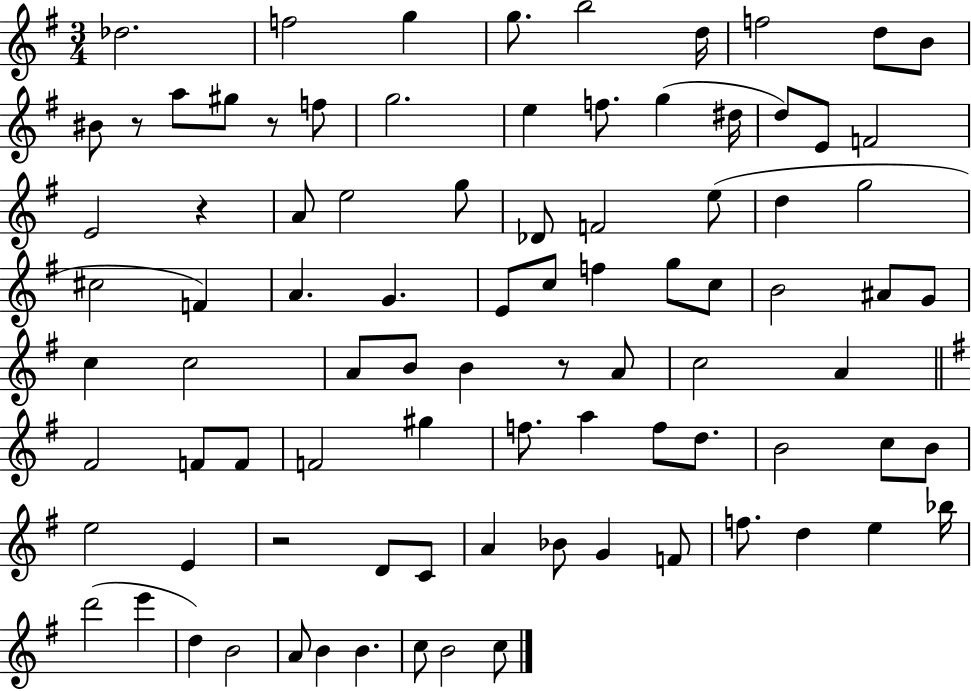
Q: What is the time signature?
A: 3/4